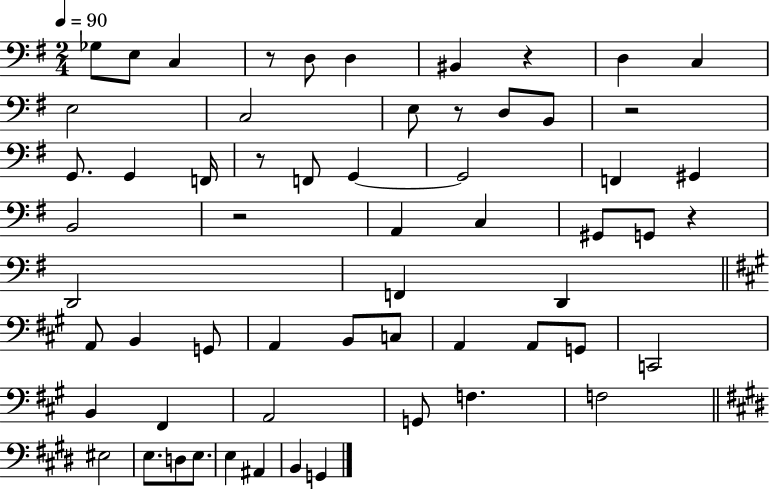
X:1
T:
M:2/4
L:1/8
Q:1/4=90
K:G clef=bass
_G, E, C,2 | z D, D,2 | ^B,,2 z2 | D,2 C,2 |
E,4 | C,4 | E, z D, B,, | z4 |
G,,3/2 G,,2 =F,,/2 | z =F,, G,,2- | G,,4 | =F,,2 ^G,,2 |
B,,4 | z4 | A,,2 C,2 | ^G,, =G,, z2 |
D,,4 | =F,,2 D,,2 ||
K:A clef=bass
A,, B,,2 =G,, | A,,2 B,, =C, | A,,2 A,, =G,, | =C,,4 |
B,,2 F,,2 | A,,4 | =G,, =F,3 | =F,4 ||
K:E clef=bass
^E,4 | E,3/2 =D, E,3/2 | E,2 ^A,,2 | B,,2 =G,,2 |]